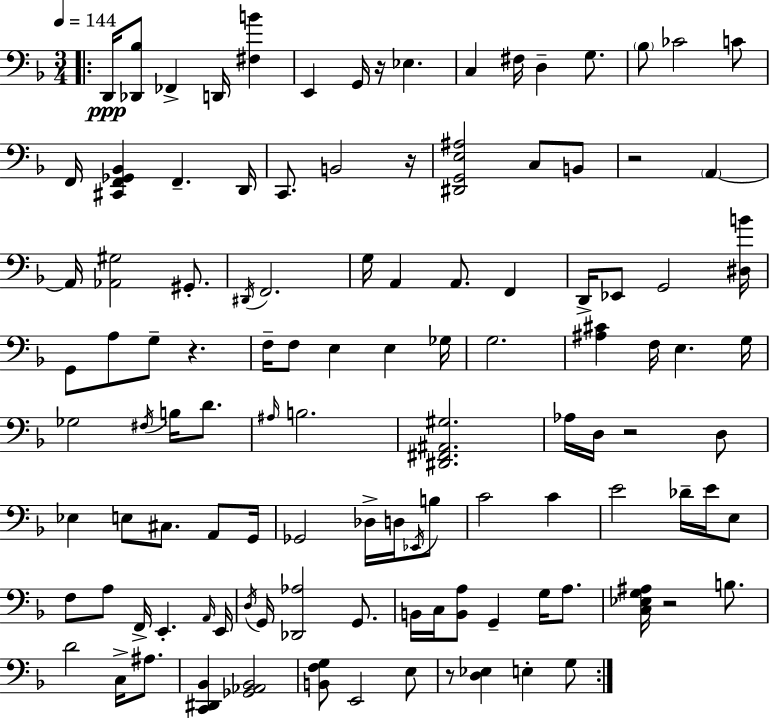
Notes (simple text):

D2/s [Db2,Bb3]/e Fb2/q D2/s [F#3,B4]/q E2/q G2/s R/s Eb3/q. C3/q F#3/s D3/q G3/e. Bb3/e Cb4/h C4/e F2/s [C#2,F2,Gb2,Bb2]/q F2/q. D2/s C2/e. B2/h R/s [D#2,G2,E3,A#3]/h C3/e B2/e R/h A2/q A2/s [Ab2,G#3]/h G#2/e. {D#2/s} F2/h. G3/s A2/q A2/e. F2/q D2/s Eb2/e G2/h [D#3,B4]/s G2/e A3/e G3/e R/q. F3/s F3/e E3/q E3/q Gb3/s G3/h. [A#3,C#4]/q F3/s E3/q. G3/s Gb3/h {F#3/s} B3/s D4/e. {A#3/s} B3/h. [D#2,F#2,A#2,G#3]/h. Ab3/s D3/s R/h D3/e Eb3/q E3/e C#3/e. A2/e G2/s Gb2/h Db3/s D3/s {Eb2/s} B3/e C4/h C4/q E4/h Db4/s E4/s E3/e F3/e A3/e F2/s E2/q. {A2/s} E2/s {D3/s} G2/s [Db2,Ab3]/h G2/e. B2/s C3/s [B2,A3]/e G2/q G3/s A3/e. [C3,Eb3,G3,A#3]/s R/h B3/e. D4/h C3/s A#3/e. [C2,D#2,Bb2]/q [Gb2,Ab2,Bb2]/h [B2,F3,G3]/e E2/h E3/e R/e [D3,Eb3]/q E3/q G3/e